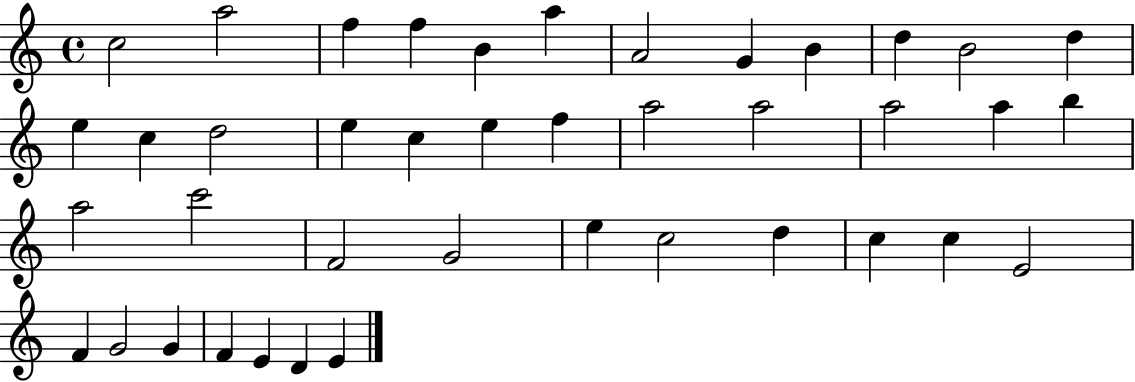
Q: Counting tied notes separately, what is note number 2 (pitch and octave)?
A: A5